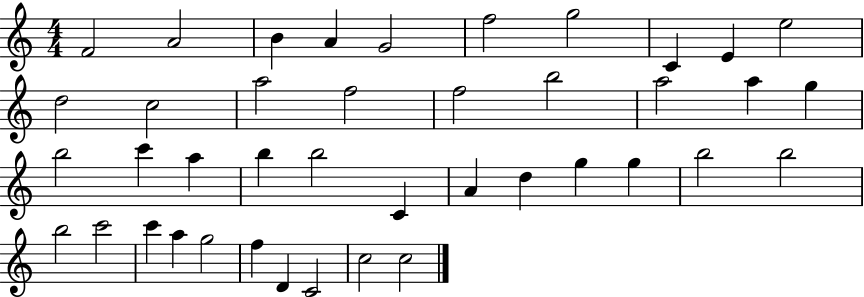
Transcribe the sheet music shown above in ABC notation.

X:1
T:
M:4/4
L:1/8
K:C
F4 A4 | B2 A2 G4 | f4 g4 | C2 E2 e4 |
d4 c4 | a4 f4 | f4 b4 | a4 a2 g2 |
b4 c'2 a2 | b2 b4 C2 | A2 d2 g2 g2 | b4 b4 |
b4 c'4 | c'2 a2 g4 | f2 D2 C4 | c4 c4 |]